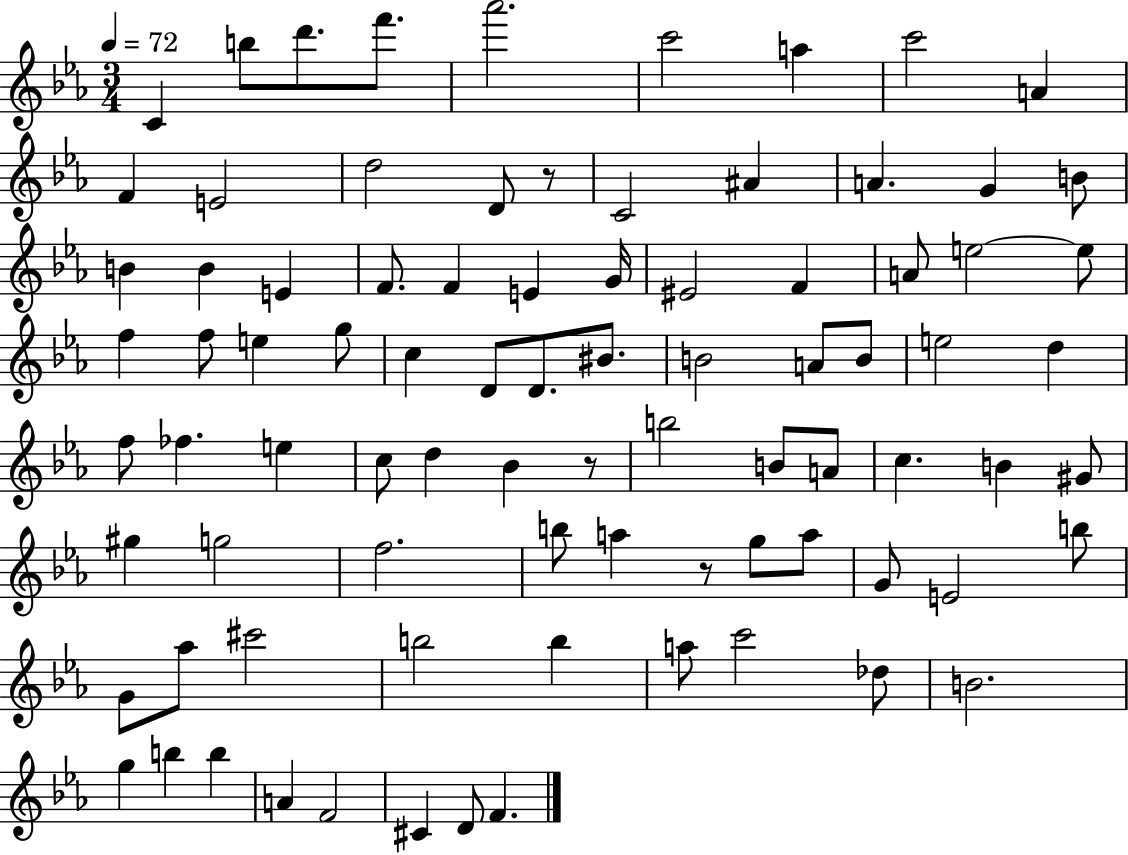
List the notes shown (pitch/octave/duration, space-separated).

C4/q B5/e D6/e. F6/e. Ab6/h. C6/h A5/q C6/h A4/q F4/q E4/h D5/h D4/e R/e C4/h A#4/q A4/q. G4/q B4/e B4/q B4/q E4/q F4/e. F4/q E4/q G4/s E#4/h F4/q A4/e E5/h E5/e F5/q F5/e E5/q G5/e C5/q D4/e D4/e. B#4/e. B4/h A4/e B4/e E5/h D5/q F5/e Fb5/q. E5/q C5/e D5/q Bb4/q R/e B5/h B4/e A4/e C5/q. B4/q G#4/e G#5/q G5/h F5/h. B5/e A5/q R/e G5/e A5/e G4/e E4/h B5/e G4/e Ab5/e C#6/h B5/h B5/q A5/e C6/h Db5/e B4/h. G5/q B5/q B5/q A4/q F4/h C#4/q D4/e F4/q.